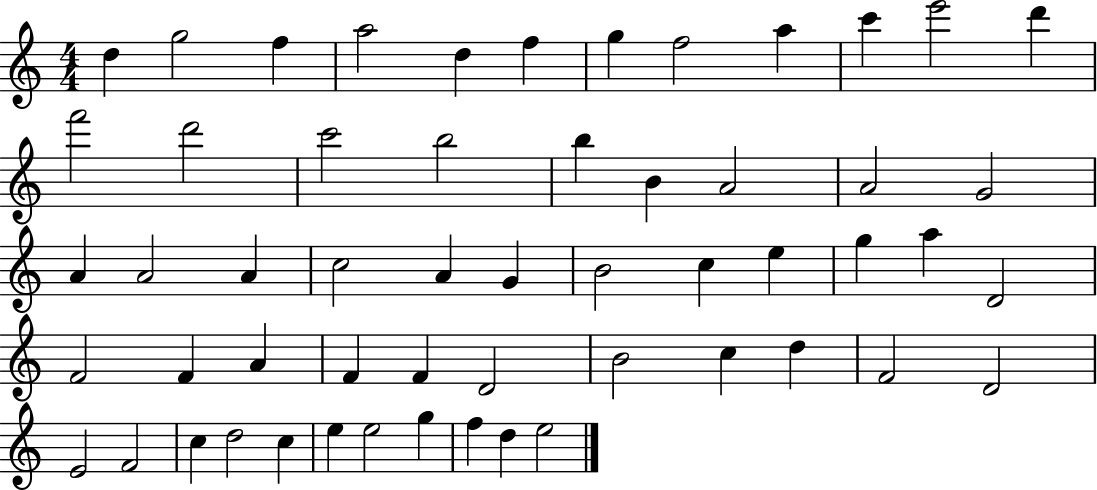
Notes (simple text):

D5/q G5/h F5/q A5/h D5/q F5/q G5/q F5/h A5/q C6/q E6/h D6/q F6/h D6/h C6/h B5/h B5/q B4/q A4/h A4/h G4/h A4/q A4/h A4/q C5/h A4/q G4/q B4/h C5/q E5/q G5/q A5/q D4/h F4/h F4/q A4/q F4/q F4/q D4/h B4/h C5/q D5/q F4/h D4/h E4/h F4/h C5/q D5/h C5/q E5/q E5/h G5/q F5/q D5/q E5/h